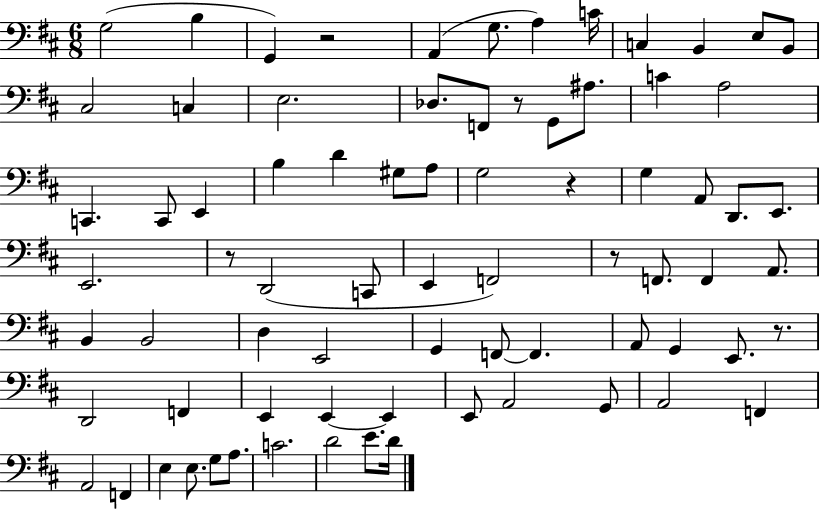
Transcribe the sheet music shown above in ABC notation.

X:1
T:
M:6/8
L:1/8
K:D clef=bass
(G,4 B,2 | G,,2) z4 | (A,,2 G,3/2 A,2) =C/2 | =C,2 B,,2 E, B,, |
C,4 =C,2 | E,6 | _D,3/2 =F,, z G,, ^A,3/2 | =C2 A,4 |
=C,,3 =C,, E,,2 | B,2 D2 ^G, A, | G,4 z2 | G,2 A,, D,,3/2 E,,3/2 |
E,,6 | z (D,,4 =C,, | E,,2 =F,,4) | z =F,,3/2 =F,,2 A,,3/2 |
B,,2 B,,4 | D,2 E,,4 | G,,2 =F,,- =F,,3 | A,, G,,2 E,,3/2 z3/2 |
D,,4 =F,,2 | E,,2 E,,2- E,,2 | E,, A,,4 G,, | A,,4 =F,,2 |
A,,4 =F,,2 | E,2 E,3/2 G, A,3/2 | =C6 | D4 E3/2 D/2 |]